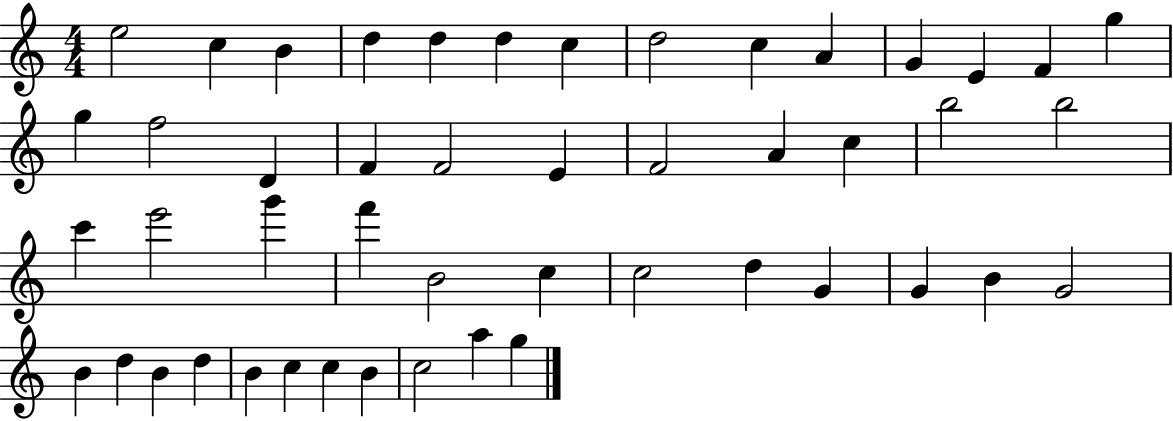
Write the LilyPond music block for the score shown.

{
  \clef treble
  \numericTimeSignature
  \time 4/4
  \key c \major
  e''2 c''4 b'4 | d''4 d''4 d''4 c''4 | d''2 c''4 a'4 | g'4 e'4 f'4 g''4 | \break g''4 f''2 d'4 | f'4 f'2 e'4 | f'2 a'4 c''4 | b''2 b''2 | \break c'''4 e'''2 g'''4 | f'''4 b'2 c''4 | c''2 d''4 g'4 | g'4 b'4 g'2 | \break b'4 d''4 b'4 d''4 | b'4 c''4 c''4 b'4 | c''2 a''4 g''4 | \bar "|."
}